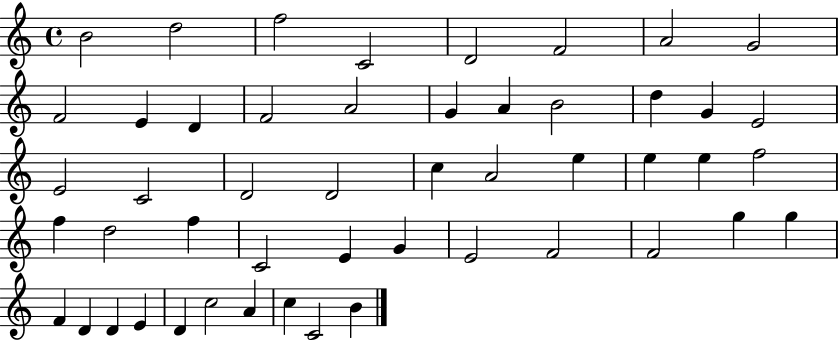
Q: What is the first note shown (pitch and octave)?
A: B4